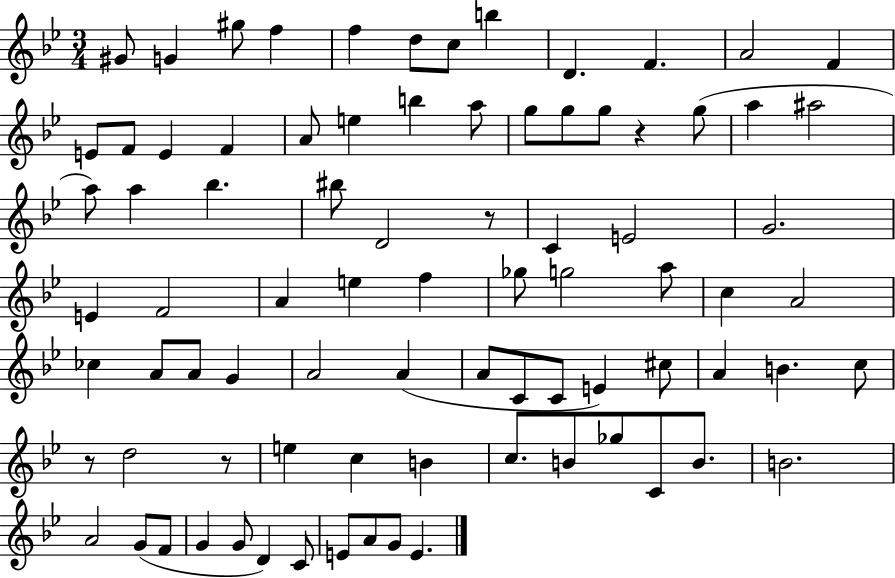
{
  \clef treble
  \numericTimeSignature
  \time 3/4
  \key bes \major
  gis'8 g'4 gis''8 f''4 | f''4 d''8 c''8 b''4 | d'4. f'4. | a'2 f'4 | \break e'8 f'8 e'4 f'4 | a'8 e''4 b''4 a''8 | g''8 g''8 g''8 r4 g''8( | a''4 ais''2 | \break a''8) a''4 bes''4. | bis''8 d'2 r8 | c'4 e'2 | g'2. | \break e'4 f'2 | a'4 e''4 f''4 | ges''8 g''2 a''8 | c''4 a'2 | \break ces''4 a'8 a'8 g'4 | a'2 a'4( | a'8 c'8 c'8 e'4) cis''8 | a'4 b'4. c''8 | \break r8 d''2 r8 | e''4 c''4 b'4 | c''8. b'8 ges''8 c'8 b'8. | b'2. | \break a'2 g'8( f'8 | g'4 g'8 d'4) c'8 | e'8 a'8 g'8 e'4. | \bar "|."
}